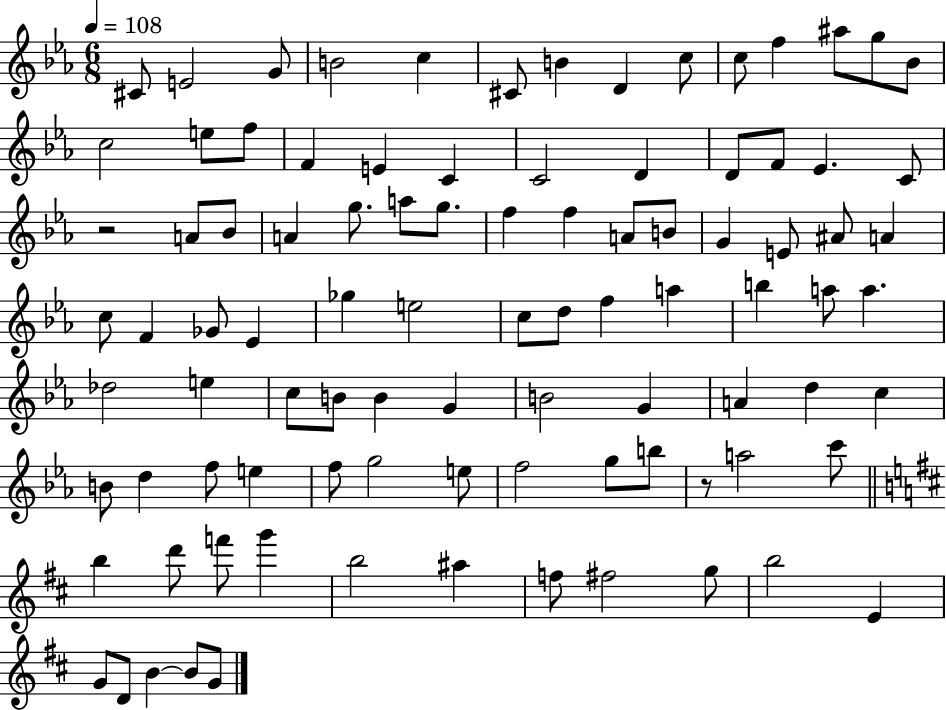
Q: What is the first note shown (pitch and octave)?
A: C#4